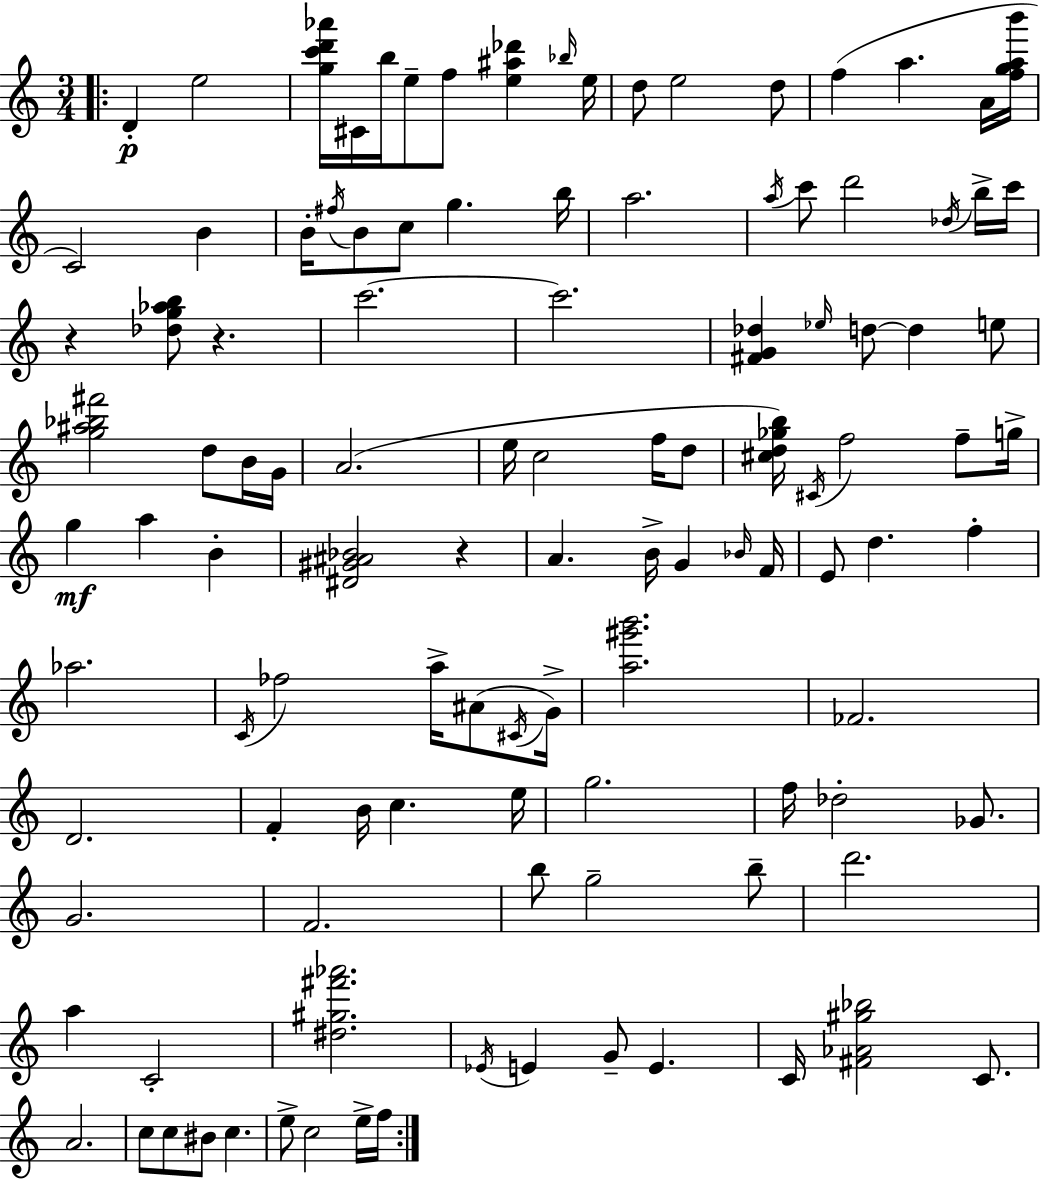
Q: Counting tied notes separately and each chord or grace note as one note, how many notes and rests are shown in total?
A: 112